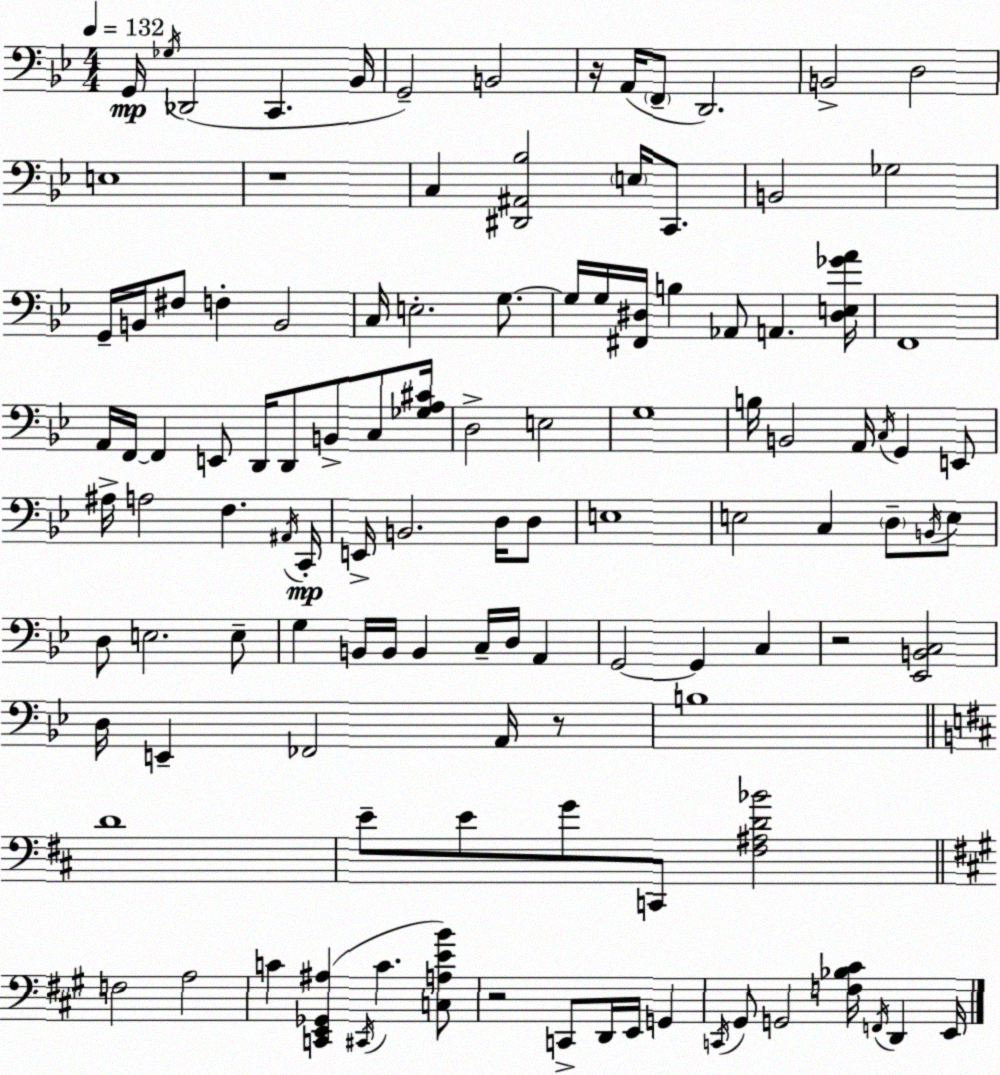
X:1
T:
M:4/4
L:1/8
Q:1/4=132
K:Gm clef=bass
!mp!G,,/2 {/_G,/2} (_D,,4 C,,3 B,,/2 | !tenuto!G,,4) =B,,4 | z/2 (A,,/2 !tenuto!F,, D,,6) | !accent!=B,,4 D,4 |
=E,8 | z8 | C,2 [^D,,^A,,B,]4 =E,/2 C,,3/2 | =B,,4 _G,4 |
!tenuto!G,,/2 =B,,/2 ^F, .=F,2 =B,,4 | C,/2 .=E,6 G,3/2- | G,/2 G,/2 [^F,,^D,]/2 =B,2 _A,, =A,,3 [^D,=E,_G=A]/2 | F,,8 |
A,,/2 F,,/2- F,,2 =E,, D,,/2 D,, !accent!=B,, C, [_G,A,^C]/2 | !accent!D,4 =E,4 | G,8 | =B,/2 =B,,4 A,,/2 {/C,/2} G,,2 =E,, |
!accent!^A,/2 =A,4 F,3 {/^A,,/2} !mp!.C,,/2 | !accent!=E,,/2 =B,,6 D,/2 D, | =E,8 | =E,4 C,2 !tenuto!D, {/=B,,/2} =E, |
D, =E,6 !tenuto!=E, | G,2 =B,,/2 =B,,/2 =B,,2 !tenuto!C,/2 D,/2 A,,2 | G,,4- G,,2 C,2 | z4 [E,,=B,,C,]4 |
D,/2 !tenuto!=E,,2 _F,,4 A,,/2 z | =B,8 ||
K:Bm clef=bass
D8 | !tenuto!E E G =C,, [F,^A,D_B]4 ||
K:A clef=bass
=F,4 A,4 | =C2 ([=C,,E,,_G,,^A,]2 {/^C,,/2} =C3 [=C,=A,EB]) | z4 !accent!=C,, D,,/2 E,,/2 =G,,2 | {/=C,,/2} G,, =G,,4 [=F,_B,^C]/2 {/=F,,/2} D,,2 E,,/2 |]